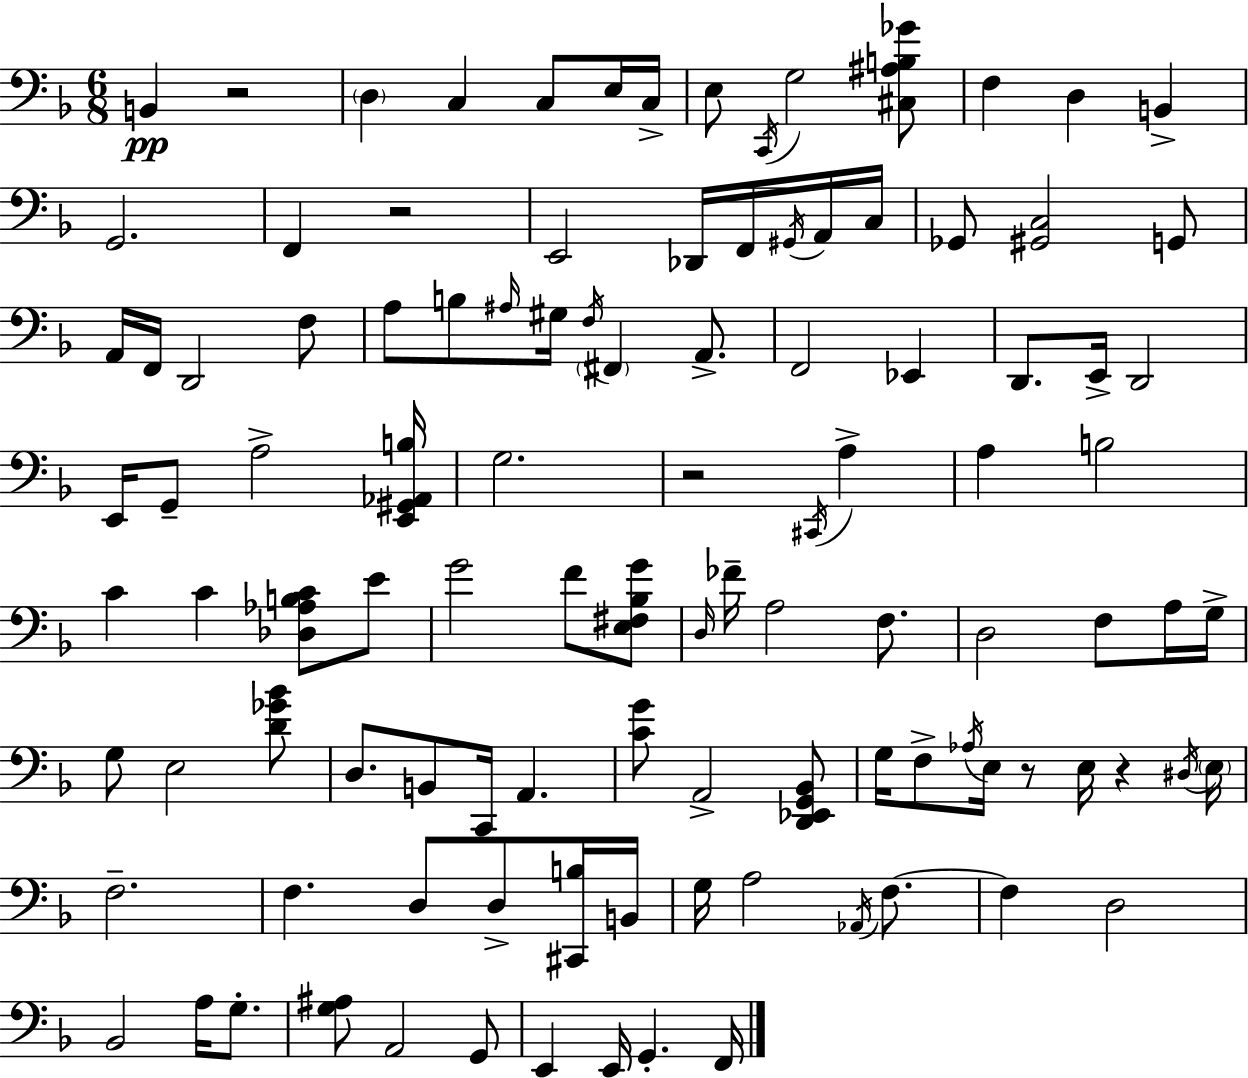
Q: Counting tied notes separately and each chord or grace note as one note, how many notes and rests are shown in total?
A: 108